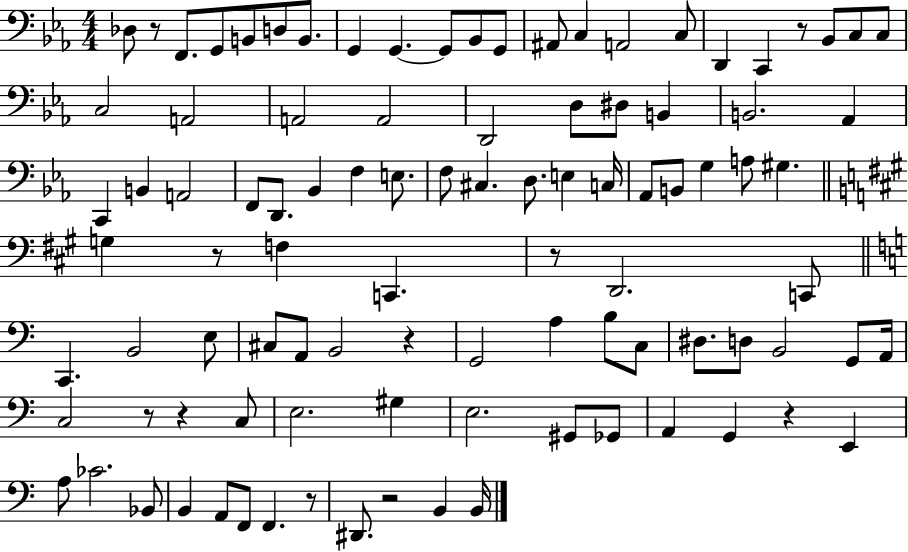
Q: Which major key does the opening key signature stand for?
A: Eb major